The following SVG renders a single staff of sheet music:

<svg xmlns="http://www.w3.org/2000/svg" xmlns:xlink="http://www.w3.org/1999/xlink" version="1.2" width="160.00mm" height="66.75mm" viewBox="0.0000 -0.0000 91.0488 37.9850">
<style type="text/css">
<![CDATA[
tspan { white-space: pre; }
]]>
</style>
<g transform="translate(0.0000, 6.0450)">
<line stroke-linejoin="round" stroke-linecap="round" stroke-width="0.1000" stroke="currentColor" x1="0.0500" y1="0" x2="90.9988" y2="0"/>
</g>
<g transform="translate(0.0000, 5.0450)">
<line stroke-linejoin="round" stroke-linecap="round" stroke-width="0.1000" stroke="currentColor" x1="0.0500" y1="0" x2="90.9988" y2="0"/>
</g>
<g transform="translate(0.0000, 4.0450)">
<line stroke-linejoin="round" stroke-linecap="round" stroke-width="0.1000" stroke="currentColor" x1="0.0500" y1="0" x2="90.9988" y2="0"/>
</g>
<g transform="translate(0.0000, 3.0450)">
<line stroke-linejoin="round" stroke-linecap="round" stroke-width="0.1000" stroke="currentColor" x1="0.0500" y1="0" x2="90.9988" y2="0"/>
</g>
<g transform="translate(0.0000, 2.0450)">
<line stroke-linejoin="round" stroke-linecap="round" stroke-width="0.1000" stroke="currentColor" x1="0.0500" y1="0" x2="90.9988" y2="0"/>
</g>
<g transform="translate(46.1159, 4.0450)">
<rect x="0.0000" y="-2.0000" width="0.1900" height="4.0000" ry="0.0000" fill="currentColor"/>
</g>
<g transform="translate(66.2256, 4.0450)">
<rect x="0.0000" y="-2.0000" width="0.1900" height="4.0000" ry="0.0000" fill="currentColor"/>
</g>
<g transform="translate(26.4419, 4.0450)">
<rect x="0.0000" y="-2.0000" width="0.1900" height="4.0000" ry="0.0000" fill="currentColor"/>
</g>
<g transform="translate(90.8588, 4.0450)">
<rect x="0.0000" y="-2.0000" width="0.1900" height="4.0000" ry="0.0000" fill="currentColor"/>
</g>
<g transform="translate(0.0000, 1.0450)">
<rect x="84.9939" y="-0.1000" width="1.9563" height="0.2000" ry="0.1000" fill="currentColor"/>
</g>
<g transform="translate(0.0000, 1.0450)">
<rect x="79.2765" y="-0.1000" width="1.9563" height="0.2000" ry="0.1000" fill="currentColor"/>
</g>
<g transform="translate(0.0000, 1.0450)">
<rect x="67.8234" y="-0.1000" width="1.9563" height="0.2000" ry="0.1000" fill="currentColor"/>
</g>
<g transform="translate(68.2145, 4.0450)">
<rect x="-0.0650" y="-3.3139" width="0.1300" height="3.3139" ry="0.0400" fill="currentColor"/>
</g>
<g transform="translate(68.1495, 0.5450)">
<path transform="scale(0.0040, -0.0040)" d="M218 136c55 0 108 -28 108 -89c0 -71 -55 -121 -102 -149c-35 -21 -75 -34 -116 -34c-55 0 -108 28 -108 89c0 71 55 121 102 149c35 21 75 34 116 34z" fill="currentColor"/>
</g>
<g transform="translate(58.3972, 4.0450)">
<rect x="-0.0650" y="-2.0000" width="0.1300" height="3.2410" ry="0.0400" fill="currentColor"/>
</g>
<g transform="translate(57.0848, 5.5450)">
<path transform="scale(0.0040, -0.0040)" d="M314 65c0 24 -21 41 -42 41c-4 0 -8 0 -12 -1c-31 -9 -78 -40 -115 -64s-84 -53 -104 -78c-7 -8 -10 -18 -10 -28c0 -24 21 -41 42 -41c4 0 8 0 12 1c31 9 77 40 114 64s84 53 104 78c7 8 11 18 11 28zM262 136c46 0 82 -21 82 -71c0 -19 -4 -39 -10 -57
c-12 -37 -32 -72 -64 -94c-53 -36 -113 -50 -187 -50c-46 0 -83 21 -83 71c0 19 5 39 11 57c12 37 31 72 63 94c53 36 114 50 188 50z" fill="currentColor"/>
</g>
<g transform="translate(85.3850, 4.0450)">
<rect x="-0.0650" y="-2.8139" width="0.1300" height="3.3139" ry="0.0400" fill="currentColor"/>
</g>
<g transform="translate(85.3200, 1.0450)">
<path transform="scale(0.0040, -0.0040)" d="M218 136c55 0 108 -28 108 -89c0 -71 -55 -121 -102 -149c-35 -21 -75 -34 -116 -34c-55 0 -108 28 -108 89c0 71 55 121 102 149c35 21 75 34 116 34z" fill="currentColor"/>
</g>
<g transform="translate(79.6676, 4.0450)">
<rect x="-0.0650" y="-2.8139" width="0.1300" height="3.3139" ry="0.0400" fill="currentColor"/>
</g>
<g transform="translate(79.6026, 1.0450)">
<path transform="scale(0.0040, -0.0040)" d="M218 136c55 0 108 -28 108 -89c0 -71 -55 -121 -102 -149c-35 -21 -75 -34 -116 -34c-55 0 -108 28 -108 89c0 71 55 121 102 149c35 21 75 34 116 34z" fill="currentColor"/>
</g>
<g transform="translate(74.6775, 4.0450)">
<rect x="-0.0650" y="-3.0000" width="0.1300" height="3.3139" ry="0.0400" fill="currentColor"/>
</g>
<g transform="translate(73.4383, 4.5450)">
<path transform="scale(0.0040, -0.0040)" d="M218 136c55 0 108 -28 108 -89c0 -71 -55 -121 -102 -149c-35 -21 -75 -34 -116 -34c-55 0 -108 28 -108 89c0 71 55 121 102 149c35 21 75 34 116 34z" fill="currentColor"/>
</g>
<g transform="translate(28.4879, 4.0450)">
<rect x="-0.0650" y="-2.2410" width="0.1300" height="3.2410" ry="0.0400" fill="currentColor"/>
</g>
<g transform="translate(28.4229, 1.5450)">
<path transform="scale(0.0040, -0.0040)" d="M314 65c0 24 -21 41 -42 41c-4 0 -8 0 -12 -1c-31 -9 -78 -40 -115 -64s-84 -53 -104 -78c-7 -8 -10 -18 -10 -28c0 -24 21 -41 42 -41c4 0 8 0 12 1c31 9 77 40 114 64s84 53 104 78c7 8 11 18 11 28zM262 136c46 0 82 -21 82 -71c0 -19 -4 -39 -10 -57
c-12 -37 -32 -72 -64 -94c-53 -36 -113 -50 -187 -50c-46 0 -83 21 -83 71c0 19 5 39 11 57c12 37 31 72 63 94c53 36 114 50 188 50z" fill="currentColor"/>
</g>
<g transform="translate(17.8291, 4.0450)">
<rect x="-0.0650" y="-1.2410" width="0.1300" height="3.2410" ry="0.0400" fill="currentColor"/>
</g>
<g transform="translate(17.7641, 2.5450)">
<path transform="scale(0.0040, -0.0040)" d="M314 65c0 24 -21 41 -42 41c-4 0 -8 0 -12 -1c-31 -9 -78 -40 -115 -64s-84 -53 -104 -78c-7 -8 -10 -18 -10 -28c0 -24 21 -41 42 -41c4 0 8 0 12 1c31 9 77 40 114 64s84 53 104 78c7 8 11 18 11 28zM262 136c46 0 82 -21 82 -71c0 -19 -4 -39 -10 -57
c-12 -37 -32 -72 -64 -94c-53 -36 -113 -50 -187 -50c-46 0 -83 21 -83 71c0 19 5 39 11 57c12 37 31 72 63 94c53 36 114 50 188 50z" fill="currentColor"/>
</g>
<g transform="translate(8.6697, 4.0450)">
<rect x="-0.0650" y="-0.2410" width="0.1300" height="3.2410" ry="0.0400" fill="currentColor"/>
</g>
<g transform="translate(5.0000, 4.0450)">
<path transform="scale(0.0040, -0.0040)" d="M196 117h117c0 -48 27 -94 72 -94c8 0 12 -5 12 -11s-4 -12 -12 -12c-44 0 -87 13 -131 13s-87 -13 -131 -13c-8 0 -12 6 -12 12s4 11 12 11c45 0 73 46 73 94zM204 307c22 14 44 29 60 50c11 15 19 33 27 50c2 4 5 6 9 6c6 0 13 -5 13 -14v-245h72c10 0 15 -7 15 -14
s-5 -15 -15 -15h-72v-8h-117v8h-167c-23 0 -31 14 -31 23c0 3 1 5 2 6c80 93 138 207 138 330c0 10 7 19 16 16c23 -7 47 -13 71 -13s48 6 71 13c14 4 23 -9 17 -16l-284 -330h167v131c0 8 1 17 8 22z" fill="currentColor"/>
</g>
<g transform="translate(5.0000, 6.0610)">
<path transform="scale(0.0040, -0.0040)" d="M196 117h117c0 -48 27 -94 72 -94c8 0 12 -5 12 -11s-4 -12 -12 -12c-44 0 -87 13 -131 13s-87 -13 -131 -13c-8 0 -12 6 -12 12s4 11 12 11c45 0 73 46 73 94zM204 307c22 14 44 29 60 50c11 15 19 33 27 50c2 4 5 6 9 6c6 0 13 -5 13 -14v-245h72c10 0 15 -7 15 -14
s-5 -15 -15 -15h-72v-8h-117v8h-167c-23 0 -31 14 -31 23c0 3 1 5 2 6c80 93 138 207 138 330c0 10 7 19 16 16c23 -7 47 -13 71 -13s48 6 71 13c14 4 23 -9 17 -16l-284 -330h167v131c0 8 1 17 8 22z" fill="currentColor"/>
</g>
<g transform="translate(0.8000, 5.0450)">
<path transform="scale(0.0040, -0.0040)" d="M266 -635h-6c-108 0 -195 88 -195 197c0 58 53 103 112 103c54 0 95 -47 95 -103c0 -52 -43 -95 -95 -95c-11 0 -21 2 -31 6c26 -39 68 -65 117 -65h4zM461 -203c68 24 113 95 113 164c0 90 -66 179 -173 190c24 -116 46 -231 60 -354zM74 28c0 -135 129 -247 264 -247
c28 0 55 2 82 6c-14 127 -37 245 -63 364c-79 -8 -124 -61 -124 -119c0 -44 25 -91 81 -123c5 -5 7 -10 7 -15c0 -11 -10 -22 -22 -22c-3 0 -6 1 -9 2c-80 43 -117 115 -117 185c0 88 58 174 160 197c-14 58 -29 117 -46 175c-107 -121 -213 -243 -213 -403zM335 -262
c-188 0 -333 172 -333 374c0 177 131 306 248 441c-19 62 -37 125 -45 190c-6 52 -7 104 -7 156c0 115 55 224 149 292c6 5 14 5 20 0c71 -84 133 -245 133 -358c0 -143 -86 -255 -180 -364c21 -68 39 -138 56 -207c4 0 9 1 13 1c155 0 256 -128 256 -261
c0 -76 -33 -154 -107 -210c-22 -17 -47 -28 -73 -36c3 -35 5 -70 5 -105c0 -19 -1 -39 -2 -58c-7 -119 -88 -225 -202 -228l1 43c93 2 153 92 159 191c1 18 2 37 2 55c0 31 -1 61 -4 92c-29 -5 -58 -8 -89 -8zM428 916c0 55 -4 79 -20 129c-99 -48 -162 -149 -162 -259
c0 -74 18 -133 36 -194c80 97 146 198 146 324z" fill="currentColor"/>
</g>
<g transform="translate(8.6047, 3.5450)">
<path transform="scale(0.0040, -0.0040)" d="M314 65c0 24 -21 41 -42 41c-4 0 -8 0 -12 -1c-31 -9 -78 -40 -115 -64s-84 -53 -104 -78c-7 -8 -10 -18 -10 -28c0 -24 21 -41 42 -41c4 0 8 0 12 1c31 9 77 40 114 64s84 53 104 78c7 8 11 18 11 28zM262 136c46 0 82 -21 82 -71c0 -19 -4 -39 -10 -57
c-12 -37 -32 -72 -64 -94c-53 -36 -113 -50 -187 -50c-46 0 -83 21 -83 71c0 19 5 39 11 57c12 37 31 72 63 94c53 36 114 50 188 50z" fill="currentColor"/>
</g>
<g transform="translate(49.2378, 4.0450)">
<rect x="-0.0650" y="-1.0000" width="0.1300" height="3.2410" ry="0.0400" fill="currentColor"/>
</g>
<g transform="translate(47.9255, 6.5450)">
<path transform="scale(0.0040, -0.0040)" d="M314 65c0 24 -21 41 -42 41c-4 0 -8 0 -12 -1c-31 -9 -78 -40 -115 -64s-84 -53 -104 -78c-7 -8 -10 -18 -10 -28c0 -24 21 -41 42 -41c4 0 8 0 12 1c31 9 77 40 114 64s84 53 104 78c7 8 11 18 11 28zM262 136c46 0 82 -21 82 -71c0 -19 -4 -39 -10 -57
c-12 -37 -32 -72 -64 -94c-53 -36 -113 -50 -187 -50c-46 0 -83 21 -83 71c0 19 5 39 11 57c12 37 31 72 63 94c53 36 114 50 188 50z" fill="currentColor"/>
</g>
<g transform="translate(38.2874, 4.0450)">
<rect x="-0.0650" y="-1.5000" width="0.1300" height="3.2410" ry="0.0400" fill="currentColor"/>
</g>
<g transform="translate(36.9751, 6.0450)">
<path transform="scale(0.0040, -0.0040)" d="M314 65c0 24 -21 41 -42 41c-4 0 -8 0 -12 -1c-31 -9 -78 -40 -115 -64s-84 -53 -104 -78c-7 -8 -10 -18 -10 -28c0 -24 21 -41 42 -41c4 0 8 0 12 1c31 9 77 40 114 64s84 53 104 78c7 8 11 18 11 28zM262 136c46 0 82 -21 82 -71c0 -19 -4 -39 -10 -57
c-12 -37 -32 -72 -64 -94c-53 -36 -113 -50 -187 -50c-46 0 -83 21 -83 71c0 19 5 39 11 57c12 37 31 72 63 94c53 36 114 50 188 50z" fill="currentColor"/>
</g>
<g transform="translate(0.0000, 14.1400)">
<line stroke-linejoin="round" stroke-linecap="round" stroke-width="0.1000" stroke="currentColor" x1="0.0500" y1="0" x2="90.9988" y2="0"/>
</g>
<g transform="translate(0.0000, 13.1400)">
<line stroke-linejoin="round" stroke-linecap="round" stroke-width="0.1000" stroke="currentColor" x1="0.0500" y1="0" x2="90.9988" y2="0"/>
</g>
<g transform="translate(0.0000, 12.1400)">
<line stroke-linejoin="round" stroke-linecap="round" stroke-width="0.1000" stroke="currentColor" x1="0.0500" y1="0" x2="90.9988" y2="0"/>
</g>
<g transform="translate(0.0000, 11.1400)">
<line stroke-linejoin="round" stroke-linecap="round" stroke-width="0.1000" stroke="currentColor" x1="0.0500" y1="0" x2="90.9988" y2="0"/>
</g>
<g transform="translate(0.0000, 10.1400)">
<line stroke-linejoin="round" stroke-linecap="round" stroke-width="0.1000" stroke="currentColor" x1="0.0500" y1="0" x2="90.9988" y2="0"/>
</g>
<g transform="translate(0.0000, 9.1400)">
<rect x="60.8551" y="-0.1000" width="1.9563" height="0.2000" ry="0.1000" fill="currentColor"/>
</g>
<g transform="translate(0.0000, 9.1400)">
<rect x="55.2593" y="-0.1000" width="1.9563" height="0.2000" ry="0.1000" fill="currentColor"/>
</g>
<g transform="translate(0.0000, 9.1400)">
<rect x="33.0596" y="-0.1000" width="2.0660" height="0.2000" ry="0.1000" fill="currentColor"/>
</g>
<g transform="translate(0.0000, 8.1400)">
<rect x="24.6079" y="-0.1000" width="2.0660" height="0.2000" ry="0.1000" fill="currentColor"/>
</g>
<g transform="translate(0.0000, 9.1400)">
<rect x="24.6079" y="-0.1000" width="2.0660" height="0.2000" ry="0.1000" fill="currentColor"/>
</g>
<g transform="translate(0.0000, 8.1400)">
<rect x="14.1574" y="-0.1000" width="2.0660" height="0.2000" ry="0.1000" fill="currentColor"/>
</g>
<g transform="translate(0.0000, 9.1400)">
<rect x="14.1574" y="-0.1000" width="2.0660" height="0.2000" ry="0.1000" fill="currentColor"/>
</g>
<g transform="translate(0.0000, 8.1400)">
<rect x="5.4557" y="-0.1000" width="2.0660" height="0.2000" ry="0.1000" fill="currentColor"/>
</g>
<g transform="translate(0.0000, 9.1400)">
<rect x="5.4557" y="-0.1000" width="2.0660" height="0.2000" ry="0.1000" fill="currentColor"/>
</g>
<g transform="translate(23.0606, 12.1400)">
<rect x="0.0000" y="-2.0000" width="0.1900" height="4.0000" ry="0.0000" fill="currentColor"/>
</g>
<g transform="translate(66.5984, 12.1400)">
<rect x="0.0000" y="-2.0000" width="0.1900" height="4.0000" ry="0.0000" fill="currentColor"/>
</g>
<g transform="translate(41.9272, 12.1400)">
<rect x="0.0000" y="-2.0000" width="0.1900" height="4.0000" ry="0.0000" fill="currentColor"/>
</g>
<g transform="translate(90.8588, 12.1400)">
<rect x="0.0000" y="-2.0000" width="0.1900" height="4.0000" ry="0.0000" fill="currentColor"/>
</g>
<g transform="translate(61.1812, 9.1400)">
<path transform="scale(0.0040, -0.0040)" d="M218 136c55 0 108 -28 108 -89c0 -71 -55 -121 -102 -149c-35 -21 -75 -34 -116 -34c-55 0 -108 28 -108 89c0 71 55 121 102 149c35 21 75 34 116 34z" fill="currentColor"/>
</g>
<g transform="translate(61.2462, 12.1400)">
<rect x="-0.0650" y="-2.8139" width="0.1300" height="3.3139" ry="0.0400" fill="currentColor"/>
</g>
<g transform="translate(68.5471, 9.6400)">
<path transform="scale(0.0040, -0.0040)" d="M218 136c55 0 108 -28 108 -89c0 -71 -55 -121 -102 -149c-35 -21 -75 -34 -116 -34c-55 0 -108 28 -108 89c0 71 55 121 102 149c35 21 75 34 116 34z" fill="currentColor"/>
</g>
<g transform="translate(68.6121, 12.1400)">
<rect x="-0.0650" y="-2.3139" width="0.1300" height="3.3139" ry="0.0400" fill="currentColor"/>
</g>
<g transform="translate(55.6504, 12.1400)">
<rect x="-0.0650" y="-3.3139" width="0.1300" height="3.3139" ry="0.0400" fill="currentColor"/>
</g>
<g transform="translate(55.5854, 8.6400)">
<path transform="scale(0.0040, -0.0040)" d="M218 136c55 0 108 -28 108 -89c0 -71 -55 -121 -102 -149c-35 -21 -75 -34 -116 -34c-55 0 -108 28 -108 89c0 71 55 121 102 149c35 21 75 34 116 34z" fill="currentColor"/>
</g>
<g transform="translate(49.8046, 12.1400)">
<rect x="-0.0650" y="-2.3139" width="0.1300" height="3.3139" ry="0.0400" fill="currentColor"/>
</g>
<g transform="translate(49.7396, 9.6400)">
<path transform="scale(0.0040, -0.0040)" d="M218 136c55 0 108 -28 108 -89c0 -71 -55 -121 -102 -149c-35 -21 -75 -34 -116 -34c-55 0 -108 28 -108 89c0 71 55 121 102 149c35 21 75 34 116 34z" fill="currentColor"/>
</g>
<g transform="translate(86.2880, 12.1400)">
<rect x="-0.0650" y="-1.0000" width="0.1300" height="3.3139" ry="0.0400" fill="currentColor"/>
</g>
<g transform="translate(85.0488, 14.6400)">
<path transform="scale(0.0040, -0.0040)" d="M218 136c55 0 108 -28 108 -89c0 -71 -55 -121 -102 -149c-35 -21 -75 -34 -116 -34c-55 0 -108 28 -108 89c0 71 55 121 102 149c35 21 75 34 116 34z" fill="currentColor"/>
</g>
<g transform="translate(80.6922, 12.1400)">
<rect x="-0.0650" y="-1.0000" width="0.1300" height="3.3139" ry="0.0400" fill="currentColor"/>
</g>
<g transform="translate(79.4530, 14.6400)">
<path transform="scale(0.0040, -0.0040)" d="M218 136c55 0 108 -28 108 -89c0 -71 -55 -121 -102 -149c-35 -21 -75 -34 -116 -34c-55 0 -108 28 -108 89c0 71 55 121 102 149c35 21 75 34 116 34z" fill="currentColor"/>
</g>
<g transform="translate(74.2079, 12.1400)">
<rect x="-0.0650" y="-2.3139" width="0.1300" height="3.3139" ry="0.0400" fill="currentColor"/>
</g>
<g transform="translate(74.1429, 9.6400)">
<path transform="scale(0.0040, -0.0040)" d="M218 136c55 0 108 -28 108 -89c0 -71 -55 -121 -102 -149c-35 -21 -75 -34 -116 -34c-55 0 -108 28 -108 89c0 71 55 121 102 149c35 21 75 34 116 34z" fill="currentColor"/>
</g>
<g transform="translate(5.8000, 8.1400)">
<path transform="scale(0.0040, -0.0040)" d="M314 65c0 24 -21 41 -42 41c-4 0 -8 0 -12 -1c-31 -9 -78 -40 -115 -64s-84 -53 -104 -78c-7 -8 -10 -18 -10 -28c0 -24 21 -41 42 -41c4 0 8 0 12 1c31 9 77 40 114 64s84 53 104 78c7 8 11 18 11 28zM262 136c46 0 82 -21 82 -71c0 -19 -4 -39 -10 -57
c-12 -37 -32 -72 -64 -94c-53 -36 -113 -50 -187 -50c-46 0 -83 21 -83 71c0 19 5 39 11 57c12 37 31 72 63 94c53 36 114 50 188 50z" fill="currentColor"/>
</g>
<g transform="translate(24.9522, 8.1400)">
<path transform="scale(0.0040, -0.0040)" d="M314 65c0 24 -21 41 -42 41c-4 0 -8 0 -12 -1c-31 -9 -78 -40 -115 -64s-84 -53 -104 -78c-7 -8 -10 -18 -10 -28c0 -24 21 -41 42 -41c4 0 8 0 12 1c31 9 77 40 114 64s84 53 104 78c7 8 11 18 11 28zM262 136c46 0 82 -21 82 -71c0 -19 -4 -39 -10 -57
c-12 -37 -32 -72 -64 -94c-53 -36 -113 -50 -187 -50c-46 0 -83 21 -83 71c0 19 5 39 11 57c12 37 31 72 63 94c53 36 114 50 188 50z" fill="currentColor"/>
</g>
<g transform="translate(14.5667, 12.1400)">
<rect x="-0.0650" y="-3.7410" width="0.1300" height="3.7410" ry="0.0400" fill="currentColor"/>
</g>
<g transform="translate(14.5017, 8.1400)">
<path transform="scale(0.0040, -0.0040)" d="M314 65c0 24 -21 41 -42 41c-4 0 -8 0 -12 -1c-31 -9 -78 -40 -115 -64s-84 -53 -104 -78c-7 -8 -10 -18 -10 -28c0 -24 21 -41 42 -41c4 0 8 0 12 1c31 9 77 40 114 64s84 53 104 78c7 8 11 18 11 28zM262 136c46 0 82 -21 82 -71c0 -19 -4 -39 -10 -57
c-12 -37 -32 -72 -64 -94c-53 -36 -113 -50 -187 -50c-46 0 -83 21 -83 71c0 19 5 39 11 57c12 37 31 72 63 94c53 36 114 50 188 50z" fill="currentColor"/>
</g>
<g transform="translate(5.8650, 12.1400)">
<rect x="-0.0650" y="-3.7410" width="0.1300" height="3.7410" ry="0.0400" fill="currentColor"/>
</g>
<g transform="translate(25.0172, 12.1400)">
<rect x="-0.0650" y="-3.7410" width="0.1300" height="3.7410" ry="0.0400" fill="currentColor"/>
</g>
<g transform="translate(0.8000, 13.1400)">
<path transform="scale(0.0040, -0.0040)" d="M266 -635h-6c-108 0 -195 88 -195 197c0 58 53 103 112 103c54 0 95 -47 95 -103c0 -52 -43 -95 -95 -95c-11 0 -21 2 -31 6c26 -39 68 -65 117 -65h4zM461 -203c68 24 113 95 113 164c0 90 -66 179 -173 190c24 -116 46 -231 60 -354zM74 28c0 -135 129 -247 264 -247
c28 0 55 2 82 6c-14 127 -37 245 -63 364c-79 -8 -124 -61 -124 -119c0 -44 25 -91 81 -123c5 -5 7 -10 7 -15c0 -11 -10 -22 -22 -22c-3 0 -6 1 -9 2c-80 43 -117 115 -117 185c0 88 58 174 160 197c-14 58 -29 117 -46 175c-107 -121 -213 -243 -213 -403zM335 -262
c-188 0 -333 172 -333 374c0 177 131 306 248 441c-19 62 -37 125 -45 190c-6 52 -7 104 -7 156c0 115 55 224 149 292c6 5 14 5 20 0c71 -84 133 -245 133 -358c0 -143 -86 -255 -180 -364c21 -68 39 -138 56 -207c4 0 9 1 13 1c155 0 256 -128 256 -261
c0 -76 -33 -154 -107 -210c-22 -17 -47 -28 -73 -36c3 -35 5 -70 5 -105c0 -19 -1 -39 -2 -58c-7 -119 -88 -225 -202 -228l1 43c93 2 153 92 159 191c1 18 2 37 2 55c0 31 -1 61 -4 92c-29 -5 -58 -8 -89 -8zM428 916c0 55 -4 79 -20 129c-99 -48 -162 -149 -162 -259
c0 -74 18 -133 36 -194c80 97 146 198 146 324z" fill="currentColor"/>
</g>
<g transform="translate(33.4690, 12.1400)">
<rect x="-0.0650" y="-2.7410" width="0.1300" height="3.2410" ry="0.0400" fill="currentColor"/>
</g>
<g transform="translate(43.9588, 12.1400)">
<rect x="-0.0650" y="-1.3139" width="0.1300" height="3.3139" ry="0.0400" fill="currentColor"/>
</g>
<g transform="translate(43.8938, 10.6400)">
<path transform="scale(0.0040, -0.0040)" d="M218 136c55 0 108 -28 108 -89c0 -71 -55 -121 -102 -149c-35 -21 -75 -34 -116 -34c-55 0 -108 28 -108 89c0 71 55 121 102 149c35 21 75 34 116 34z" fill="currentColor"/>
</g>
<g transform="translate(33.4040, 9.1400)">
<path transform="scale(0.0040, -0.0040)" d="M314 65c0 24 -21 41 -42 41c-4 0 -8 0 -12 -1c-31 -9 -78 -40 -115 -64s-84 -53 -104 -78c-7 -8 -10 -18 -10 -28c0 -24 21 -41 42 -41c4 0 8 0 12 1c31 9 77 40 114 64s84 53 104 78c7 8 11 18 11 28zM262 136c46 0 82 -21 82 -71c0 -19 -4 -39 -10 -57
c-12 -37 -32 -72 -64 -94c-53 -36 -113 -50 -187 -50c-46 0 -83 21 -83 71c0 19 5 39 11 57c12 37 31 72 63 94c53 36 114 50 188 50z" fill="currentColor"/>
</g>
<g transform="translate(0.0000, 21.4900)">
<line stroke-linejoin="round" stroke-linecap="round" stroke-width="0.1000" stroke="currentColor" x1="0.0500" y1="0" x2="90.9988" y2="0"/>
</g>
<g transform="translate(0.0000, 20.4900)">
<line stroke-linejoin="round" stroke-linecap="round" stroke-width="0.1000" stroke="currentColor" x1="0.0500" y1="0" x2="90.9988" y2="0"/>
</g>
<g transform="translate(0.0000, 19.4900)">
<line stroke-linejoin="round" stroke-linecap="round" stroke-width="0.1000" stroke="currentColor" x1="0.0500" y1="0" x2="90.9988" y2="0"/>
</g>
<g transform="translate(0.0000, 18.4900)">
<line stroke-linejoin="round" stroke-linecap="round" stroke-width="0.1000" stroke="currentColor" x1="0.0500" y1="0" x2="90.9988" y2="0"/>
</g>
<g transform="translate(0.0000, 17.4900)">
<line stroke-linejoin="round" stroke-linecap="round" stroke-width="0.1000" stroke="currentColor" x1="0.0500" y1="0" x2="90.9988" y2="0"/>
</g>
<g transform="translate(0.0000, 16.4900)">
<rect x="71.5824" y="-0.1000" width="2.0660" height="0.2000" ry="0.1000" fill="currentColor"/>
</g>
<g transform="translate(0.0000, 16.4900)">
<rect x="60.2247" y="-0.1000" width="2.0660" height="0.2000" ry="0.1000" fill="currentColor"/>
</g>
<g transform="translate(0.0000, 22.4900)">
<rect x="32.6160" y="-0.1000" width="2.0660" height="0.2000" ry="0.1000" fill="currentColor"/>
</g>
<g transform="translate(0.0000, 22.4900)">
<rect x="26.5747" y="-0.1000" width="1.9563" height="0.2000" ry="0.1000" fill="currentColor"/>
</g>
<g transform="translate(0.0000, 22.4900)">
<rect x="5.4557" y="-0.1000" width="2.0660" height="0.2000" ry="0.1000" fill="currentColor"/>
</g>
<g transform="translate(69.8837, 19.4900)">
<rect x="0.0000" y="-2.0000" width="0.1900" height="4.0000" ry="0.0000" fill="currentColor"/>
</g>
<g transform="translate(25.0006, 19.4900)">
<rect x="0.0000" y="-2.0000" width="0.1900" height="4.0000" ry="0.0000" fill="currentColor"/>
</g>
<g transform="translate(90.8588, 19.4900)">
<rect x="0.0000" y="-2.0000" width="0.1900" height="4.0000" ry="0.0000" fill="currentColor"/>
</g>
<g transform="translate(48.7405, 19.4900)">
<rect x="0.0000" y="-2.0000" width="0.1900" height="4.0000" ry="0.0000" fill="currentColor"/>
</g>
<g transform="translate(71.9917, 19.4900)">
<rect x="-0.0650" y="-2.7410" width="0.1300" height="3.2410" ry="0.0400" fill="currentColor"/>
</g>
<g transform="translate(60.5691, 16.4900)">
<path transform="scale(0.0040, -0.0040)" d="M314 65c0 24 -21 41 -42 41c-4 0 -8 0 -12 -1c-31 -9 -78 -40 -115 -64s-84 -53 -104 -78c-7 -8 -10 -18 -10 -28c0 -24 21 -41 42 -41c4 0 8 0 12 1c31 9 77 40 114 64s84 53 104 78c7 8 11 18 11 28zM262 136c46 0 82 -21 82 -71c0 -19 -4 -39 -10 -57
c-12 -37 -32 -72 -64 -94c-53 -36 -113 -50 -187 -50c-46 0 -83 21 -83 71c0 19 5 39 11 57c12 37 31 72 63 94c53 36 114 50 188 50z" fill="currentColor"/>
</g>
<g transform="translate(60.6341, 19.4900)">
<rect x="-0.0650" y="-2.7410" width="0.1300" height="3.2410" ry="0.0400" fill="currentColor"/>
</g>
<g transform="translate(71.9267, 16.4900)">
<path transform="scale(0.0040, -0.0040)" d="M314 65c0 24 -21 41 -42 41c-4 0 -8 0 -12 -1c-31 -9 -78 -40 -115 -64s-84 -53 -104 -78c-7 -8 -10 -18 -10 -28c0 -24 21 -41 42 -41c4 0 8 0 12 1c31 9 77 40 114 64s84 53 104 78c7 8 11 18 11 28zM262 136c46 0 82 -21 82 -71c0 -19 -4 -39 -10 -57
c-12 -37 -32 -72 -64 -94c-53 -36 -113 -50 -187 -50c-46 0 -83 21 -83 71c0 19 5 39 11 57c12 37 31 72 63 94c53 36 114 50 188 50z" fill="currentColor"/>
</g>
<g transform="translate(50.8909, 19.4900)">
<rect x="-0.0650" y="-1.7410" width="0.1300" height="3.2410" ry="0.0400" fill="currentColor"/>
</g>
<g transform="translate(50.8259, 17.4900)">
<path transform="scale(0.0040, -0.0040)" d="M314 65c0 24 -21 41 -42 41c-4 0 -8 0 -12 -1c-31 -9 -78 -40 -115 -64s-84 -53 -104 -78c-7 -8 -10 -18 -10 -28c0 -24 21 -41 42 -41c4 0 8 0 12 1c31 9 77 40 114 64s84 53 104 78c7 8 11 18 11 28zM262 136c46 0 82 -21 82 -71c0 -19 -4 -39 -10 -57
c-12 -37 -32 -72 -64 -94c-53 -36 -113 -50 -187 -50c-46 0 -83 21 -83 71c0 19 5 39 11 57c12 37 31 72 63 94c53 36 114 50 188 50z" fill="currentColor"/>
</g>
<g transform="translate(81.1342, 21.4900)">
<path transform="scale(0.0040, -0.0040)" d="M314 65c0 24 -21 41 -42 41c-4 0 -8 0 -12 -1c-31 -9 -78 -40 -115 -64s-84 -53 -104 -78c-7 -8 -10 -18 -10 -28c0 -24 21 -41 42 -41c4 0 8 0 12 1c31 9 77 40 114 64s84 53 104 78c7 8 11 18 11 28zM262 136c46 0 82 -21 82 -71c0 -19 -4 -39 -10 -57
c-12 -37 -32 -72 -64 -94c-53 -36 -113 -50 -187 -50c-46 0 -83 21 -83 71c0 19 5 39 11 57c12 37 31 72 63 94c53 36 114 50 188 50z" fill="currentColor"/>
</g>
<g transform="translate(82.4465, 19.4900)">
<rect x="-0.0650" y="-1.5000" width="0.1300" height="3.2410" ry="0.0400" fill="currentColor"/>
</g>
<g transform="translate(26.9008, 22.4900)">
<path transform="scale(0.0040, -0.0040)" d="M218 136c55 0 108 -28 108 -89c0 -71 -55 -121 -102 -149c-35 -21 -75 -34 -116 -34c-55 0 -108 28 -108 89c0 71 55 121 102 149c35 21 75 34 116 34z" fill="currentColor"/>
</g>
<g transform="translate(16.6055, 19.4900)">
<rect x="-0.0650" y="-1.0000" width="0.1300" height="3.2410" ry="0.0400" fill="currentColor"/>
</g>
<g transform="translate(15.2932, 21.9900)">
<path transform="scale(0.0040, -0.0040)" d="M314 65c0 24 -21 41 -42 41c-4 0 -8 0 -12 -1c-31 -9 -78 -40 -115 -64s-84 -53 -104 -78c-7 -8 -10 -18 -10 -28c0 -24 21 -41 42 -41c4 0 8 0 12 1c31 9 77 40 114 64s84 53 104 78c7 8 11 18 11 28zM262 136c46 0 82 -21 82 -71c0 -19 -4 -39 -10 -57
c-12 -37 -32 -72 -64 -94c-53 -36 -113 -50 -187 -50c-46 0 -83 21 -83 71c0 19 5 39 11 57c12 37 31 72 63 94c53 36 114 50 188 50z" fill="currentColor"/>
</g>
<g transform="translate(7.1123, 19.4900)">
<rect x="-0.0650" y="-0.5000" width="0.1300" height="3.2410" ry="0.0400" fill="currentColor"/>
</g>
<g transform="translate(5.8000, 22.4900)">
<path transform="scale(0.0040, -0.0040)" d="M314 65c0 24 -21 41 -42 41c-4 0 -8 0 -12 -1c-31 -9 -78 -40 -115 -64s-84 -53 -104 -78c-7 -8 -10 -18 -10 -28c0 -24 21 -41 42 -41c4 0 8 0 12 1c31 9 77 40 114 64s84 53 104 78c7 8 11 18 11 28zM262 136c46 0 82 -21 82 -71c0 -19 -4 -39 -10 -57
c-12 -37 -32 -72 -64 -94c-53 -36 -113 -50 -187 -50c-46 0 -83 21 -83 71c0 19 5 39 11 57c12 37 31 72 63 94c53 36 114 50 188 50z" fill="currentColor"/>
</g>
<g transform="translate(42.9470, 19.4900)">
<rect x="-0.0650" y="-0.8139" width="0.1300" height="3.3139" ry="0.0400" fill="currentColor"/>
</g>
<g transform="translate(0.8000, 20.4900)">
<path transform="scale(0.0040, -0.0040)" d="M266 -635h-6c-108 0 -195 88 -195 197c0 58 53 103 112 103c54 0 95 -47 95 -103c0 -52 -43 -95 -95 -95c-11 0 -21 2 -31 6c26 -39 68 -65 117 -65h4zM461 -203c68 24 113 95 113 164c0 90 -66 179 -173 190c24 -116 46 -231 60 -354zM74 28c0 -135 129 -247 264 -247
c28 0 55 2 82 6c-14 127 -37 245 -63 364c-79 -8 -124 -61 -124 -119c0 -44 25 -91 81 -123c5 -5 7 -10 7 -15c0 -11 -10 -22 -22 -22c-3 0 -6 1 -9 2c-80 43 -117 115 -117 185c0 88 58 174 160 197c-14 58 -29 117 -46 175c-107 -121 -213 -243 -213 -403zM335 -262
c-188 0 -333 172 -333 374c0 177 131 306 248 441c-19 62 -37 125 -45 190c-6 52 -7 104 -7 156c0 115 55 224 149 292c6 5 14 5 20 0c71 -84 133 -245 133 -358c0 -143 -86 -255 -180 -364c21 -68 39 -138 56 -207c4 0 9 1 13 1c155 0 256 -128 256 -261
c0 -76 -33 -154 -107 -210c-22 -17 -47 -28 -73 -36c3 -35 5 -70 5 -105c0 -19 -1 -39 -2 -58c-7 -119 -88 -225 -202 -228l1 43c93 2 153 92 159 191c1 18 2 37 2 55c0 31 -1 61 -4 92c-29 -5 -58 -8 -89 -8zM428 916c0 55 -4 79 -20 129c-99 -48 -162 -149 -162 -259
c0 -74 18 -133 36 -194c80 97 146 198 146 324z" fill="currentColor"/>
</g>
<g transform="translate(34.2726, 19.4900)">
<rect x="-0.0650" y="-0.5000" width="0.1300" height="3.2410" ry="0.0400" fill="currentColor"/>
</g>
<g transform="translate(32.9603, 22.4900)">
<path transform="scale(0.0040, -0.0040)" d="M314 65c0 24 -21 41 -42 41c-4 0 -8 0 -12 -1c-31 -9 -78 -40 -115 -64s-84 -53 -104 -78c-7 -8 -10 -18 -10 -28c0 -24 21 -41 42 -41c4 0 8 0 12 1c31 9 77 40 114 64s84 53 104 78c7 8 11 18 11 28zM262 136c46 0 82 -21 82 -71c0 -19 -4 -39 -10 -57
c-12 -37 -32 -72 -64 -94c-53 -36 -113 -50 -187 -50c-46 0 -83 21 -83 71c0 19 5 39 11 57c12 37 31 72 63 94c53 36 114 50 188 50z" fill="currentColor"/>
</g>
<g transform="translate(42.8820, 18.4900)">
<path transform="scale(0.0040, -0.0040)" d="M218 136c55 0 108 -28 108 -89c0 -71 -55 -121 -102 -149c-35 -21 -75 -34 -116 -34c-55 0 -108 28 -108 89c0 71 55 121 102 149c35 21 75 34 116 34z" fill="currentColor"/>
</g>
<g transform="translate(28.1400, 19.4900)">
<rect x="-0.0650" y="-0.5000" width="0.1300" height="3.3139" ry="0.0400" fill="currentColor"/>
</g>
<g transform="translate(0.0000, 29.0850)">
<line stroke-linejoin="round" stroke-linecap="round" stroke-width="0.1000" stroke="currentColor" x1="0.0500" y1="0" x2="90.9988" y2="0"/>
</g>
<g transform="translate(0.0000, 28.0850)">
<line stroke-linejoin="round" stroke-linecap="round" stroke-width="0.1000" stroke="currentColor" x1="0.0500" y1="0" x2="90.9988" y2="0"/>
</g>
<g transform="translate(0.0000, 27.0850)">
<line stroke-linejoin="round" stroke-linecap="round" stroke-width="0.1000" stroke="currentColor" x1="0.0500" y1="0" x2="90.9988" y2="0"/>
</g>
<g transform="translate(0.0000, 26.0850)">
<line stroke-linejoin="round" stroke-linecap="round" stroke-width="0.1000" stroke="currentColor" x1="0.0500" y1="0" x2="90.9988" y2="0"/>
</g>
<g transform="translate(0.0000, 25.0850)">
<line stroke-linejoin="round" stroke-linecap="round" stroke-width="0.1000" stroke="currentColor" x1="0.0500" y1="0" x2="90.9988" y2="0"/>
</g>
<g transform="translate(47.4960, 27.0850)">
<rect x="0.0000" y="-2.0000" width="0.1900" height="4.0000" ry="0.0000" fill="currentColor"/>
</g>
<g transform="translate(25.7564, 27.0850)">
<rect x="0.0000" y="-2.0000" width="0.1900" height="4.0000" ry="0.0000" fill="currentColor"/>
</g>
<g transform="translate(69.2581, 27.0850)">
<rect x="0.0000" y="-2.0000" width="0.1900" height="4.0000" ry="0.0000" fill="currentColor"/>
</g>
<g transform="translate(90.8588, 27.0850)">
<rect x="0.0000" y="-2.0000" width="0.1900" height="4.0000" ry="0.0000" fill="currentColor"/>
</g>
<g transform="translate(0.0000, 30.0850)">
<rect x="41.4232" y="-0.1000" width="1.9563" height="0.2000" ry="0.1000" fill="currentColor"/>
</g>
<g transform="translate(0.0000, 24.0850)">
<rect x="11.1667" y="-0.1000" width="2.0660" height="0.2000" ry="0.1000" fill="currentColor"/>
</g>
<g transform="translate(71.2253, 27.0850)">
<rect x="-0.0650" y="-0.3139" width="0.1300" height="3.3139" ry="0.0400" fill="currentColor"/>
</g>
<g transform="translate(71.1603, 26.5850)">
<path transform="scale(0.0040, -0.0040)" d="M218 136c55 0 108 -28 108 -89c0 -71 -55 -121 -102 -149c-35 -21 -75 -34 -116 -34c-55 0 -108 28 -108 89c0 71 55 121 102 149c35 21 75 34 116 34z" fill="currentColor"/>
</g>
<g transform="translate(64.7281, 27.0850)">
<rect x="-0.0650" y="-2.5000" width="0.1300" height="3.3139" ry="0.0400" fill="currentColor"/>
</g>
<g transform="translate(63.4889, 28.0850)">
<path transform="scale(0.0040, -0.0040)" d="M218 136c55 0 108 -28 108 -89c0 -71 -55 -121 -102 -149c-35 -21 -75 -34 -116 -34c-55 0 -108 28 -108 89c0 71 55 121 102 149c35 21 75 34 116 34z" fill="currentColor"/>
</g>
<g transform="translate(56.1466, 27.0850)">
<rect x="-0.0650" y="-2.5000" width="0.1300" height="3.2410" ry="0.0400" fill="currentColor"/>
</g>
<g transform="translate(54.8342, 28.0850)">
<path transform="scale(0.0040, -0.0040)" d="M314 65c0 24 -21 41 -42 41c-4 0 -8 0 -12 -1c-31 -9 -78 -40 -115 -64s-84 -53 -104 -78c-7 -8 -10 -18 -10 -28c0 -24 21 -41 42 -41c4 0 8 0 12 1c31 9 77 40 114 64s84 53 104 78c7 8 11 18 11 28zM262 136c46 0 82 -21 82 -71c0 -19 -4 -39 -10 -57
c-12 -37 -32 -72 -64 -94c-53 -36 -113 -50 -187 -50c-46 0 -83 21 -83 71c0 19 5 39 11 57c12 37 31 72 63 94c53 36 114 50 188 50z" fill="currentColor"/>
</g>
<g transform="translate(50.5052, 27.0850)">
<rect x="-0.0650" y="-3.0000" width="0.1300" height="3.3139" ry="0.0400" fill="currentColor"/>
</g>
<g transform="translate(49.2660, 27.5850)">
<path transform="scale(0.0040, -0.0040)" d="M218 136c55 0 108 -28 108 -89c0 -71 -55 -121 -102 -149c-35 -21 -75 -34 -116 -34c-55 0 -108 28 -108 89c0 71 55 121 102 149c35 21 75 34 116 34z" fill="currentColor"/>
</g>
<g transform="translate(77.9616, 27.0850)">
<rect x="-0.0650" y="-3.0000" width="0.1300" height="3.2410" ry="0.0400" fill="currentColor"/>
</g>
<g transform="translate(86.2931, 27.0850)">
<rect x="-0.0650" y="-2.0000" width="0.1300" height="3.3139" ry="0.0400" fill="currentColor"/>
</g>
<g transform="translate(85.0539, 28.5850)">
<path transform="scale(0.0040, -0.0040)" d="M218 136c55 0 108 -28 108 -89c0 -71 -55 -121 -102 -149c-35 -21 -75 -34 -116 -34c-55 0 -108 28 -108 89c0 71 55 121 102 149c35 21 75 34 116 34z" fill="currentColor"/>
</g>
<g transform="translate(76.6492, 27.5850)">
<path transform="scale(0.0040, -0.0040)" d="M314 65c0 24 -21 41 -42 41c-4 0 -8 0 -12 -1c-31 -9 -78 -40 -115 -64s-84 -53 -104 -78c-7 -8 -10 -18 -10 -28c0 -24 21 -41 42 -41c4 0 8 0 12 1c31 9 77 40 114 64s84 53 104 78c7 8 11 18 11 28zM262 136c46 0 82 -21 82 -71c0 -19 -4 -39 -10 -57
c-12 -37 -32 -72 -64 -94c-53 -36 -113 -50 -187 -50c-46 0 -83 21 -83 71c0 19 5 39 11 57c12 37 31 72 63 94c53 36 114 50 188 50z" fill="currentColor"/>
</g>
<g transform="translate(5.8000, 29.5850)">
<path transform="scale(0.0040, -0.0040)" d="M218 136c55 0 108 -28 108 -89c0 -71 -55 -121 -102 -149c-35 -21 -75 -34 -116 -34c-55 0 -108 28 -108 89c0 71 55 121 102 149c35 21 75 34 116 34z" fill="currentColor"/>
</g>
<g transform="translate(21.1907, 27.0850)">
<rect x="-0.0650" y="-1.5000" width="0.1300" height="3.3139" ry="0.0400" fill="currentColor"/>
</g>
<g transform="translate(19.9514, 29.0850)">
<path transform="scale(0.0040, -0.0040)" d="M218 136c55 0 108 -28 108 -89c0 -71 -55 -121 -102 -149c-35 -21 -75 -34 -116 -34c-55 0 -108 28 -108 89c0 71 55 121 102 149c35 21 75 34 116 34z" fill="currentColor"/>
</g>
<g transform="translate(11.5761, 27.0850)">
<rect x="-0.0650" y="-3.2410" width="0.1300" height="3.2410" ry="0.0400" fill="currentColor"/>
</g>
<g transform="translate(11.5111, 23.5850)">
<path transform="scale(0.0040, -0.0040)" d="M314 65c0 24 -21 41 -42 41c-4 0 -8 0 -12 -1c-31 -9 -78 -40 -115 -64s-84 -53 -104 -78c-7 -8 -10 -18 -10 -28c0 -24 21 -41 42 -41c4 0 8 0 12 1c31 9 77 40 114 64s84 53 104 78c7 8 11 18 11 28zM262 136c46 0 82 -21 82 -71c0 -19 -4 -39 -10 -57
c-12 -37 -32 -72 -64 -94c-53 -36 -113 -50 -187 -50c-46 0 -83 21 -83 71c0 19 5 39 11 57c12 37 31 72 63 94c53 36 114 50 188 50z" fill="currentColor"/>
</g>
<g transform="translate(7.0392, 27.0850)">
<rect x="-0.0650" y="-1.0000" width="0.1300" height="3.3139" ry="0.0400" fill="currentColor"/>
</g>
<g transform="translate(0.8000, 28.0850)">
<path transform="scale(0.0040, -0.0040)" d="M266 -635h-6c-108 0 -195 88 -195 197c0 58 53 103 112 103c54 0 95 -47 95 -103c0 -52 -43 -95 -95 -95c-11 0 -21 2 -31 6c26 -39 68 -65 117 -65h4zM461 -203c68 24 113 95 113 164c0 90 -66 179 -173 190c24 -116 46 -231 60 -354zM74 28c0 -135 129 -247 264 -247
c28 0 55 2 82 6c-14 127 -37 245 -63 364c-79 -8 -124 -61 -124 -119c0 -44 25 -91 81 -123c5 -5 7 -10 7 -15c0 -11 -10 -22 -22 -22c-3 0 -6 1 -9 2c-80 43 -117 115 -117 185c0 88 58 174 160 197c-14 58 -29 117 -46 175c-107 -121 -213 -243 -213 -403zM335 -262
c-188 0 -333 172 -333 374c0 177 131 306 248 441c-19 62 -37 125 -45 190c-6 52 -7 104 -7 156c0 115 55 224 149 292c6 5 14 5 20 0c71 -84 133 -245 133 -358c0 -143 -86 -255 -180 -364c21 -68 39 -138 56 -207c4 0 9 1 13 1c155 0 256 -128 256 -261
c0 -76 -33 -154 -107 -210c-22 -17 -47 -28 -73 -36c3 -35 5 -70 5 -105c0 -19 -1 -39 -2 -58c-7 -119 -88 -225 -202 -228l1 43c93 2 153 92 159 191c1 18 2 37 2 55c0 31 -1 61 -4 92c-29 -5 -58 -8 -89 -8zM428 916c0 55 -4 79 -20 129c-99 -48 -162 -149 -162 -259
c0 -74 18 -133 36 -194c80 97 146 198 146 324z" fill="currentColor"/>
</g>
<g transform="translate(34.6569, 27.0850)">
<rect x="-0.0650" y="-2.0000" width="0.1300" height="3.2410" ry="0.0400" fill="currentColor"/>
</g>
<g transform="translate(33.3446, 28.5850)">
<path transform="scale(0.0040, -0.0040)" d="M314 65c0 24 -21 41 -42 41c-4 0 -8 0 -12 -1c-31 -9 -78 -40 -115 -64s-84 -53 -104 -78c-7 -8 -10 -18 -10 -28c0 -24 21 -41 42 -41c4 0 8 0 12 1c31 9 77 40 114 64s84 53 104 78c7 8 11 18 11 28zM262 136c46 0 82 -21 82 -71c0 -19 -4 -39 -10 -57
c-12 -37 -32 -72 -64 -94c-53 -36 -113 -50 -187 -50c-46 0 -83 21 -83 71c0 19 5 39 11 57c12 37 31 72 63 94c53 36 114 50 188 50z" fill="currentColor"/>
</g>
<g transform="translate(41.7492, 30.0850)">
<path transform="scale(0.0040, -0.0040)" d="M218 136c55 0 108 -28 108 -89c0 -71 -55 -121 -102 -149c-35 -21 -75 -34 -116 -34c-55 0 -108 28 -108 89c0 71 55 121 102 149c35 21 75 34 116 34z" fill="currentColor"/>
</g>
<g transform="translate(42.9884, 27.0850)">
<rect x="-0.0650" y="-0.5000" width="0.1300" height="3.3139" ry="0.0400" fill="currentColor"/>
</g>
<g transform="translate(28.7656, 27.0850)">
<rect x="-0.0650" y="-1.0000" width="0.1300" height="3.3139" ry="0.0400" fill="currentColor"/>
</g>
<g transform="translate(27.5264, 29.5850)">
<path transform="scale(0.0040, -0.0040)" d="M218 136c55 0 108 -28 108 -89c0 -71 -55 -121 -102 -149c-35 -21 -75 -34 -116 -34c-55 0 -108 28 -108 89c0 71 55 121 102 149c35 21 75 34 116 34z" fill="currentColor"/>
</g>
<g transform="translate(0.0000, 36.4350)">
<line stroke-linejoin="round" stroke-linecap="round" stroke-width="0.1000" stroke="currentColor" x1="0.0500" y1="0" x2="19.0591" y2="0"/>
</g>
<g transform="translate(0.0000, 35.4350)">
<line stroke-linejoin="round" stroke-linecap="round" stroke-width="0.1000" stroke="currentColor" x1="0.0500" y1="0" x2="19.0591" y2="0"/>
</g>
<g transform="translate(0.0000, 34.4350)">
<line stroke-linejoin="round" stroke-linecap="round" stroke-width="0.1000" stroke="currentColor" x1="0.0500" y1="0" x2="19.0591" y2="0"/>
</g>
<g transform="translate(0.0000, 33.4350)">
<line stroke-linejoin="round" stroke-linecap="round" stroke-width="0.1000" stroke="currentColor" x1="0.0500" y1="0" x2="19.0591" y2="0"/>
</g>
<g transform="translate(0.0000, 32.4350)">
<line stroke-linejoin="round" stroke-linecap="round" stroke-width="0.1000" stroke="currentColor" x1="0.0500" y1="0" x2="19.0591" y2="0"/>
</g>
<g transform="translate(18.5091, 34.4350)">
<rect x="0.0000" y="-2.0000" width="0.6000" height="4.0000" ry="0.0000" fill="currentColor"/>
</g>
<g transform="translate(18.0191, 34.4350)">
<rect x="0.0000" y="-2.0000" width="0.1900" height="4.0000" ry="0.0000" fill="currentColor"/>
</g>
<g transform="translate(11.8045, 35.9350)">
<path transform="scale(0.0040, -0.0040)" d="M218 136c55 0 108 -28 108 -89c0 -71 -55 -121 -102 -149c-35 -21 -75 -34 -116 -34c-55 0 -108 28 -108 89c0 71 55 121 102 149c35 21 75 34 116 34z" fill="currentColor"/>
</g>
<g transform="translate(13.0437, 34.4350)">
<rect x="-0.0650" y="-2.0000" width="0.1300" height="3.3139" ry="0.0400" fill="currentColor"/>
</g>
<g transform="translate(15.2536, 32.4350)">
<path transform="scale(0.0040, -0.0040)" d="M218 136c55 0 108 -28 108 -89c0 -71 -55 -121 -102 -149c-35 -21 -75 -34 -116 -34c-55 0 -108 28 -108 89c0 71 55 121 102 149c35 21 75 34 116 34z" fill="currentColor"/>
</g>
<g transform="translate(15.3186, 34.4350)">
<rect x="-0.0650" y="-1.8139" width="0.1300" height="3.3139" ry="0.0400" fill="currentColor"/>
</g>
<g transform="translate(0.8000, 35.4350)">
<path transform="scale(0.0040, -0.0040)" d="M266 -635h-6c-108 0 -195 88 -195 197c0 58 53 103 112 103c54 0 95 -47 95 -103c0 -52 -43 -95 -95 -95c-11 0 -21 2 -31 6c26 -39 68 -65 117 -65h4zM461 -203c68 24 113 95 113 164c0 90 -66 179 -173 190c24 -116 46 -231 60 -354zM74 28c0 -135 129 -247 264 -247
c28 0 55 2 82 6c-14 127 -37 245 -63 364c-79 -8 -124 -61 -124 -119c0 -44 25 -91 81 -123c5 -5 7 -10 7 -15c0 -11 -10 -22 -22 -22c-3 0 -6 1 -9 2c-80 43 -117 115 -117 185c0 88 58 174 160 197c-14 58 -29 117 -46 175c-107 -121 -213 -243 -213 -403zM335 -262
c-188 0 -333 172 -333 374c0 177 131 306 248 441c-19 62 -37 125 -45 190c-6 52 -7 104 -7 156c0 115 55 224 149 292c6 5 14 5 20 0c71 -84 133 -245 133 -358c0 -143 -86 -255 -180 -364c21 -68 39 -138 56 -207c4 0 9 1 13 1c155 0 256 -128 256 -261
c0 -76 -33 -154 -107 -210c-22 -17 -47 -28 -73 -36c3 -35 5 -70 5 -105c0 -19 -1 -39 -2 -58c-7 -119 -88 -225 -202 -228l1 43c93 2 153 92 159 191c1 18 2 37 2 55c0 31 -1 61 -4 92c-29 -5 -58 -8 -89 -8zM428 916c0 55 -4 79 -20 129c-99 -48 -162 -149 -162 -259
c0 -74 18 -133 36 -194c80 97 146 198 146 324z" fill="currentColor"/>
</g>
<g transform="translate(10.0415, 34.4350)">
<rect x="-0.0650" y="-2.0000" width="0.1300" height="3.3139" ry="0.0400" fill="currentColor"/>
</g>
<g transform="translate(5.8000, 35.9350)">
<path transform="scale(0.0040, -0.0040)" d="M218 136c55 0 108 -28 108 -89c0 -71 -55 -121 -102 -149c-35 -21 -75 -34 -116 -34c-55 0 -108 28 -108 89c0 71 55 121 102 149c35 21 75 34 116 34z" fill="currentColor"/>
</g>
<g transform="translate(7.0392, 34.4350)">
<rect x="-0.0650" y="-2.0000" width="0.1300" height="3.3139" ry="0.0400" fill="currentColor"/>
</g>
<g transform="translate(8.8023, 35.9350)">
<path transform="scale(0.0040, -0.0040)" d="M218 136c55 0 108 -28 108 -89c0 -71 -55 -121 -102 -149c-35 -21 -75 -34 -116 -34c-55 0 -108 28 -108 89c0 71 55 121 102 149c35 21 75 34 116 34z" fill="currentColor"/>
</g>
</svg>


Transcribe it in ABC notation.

X:1
T:
M:4/4
L:1/8
K:C
c4 e4 | g4 E4 | D4 F4 | b2 A2 a2 a2 |
c'4 c'4 | c'4 a4 | e2 g2 b2 a2 | g2 g2 D2 D2 |
C4 D4 | C2 C4 d2 | f4 a4 | a4 E4 |
D2 b4 E2 | D2 F4 C2 | A2 G4 G2 | c2 A4 F2 |
F2 F2 F2 f2 |]